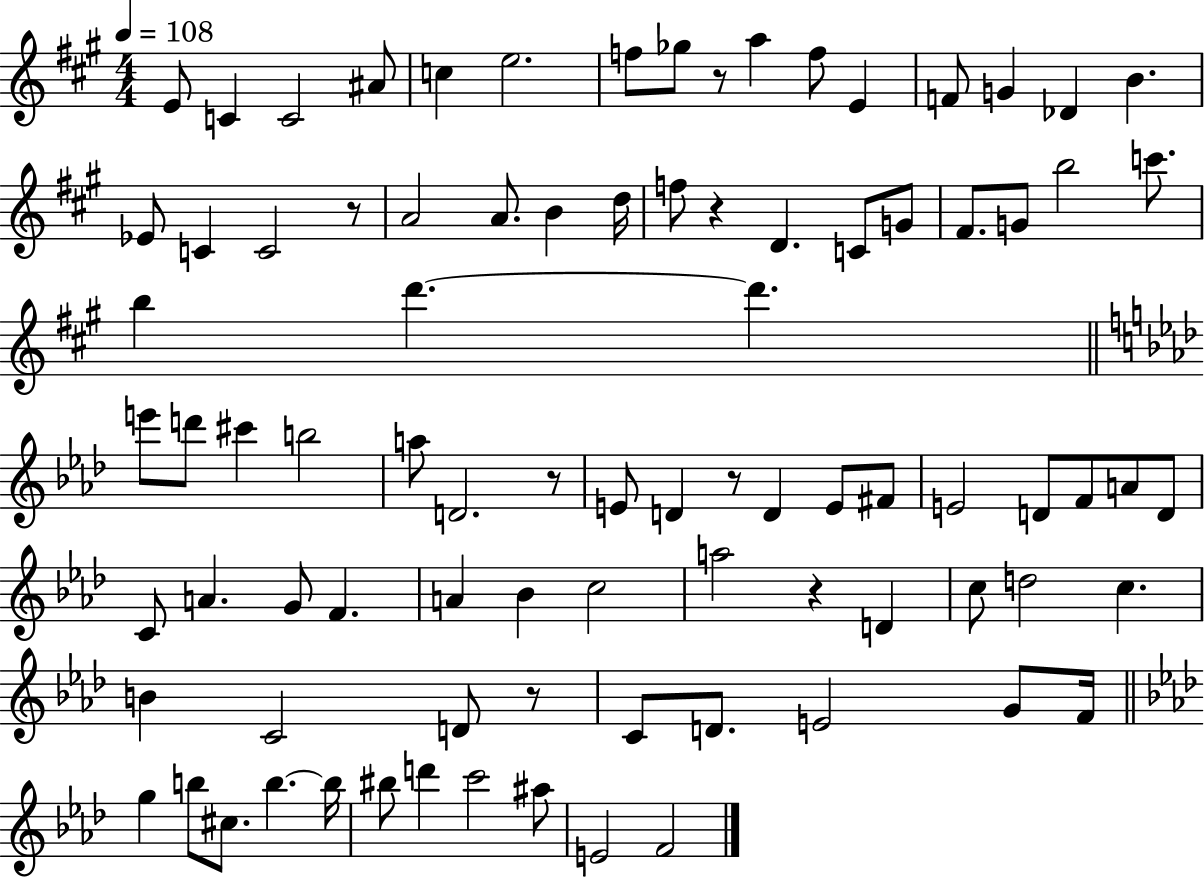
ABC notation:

X:1
T:
M:4/4
L:1/8
Q:1/4=108
K:A
E =C2 =C4 ^A | =c2 e6 | =f _g z a2 =f E2 | =F =G2 _D2 B3 |
_E =C2 =C4 z | A4 A3/2 B2 d/2 | =f z2 D3 =C =G | F3/2 =G b4 =c'3/2 |
b2 d'3- d'3 ||
K:Ab
=e' =d' ^c'2 =b4 | =a =D6 z | =E =D2 z =D2 =E ^F | =E4 =D F =A =D |
C =A3 G F3 | =A2 B2 c4 | =a4 z2 =D2 | c =d4 c3 |
=B2 C4 =D z | C =D3/2 =E4 G F/2 ||
K:Fm
g2 =b ^c3/2 =b3- =b/2 | ^b =d'2 c'4 ^a | =E4 F4 |]